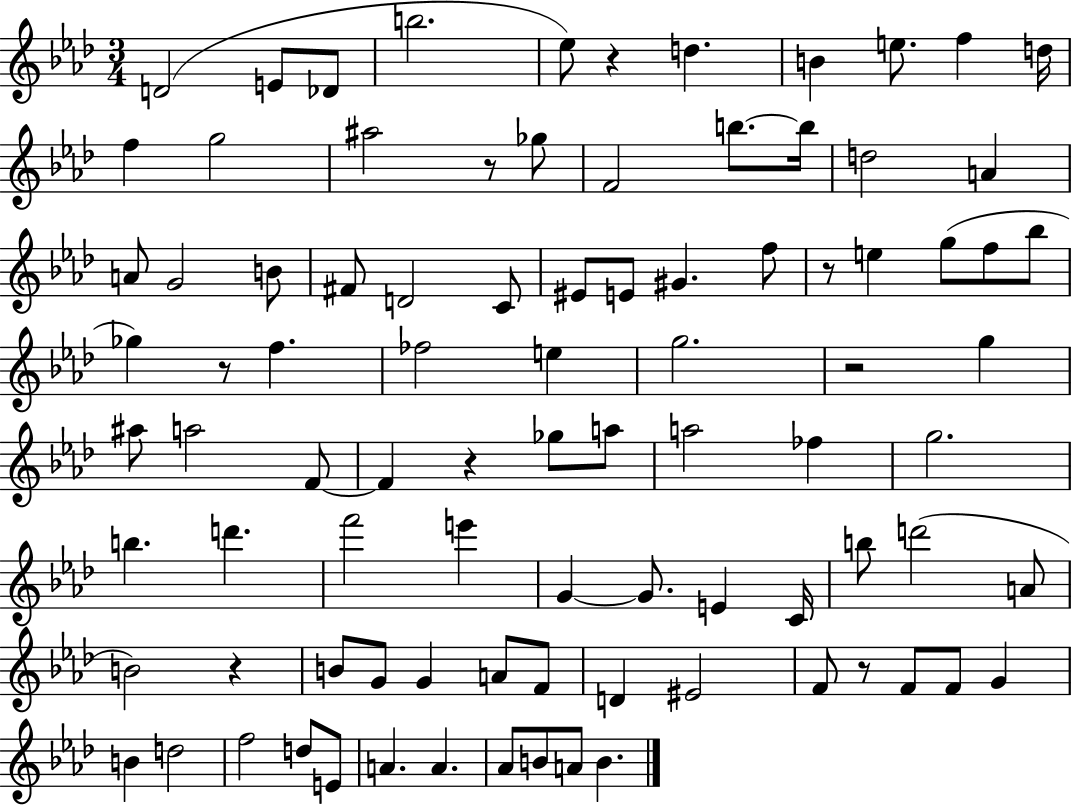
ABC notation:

X:1
T:
M:3/4
L:1/8
K:Ab
(=D4 =E _D | =b6 | e) z2 =d3 | =B2 =e3/2 f2 =d/2 |
f2 g4 | ^a4 z _g | F4 =b3/2- =b/2 | =d4 =A2 |
=A G4 =B | ^F =D4 C | ^E =E ^G3 f | z =e2 (g f b |
_g2) z f3 | _f4 =e2 | g6 | z4 g2 |
^a =a4 F- | F2 z2 _g =a | =a4 _f2 | g6 |
=b3 =d'3 | f'4 =e'2 | G2- G3/2 =E2 C/2 | =b (=d'4 =A |
=B4) z2 | =B G G2 =A F | =D2 ^E4 | F z F F G2 |
=B2 =d4 | f4 =d =E | =A3 =A3 | A =B =A =B3 |]